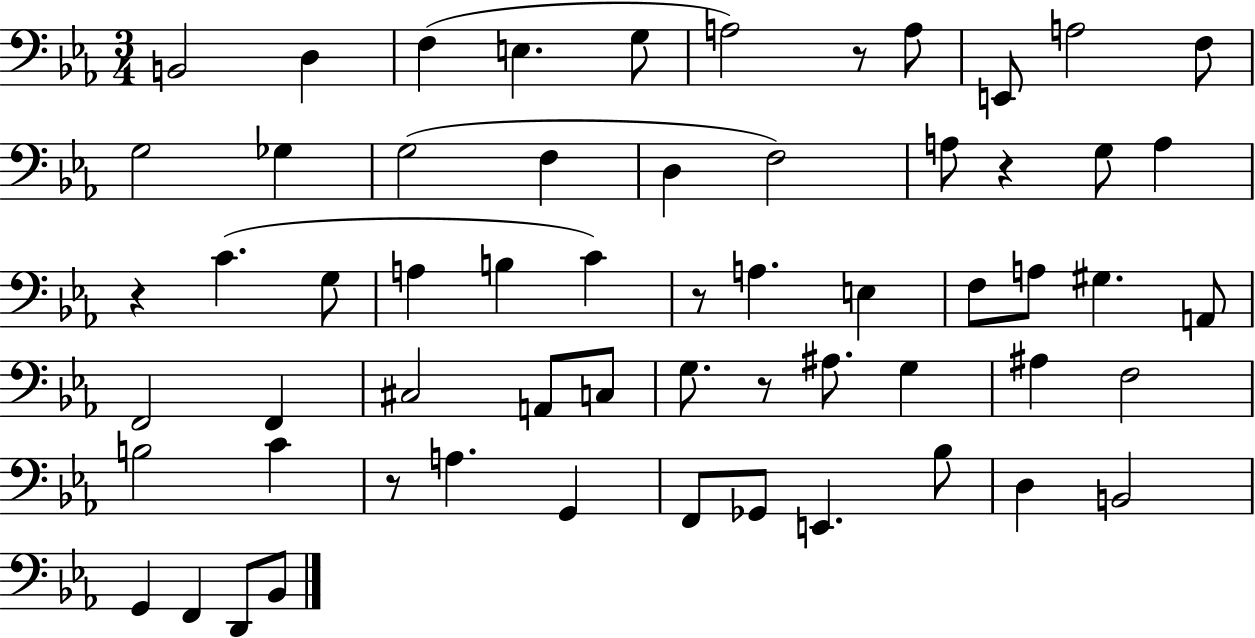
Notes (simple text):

B2/h D3/q F3/q E3/q. G3/e A3/h R/e A3/e E2/e A3/h F3/e G3/h Gb3/q G3/h F3/q D3/q F3/h A3/e R/q G3/e A3/q R/q C4/q. G3/e A3/q B3/q C4/q R/e A3/q. E3/q F3/e A3/e G#3/q. A2/e F2/h F2/q C#3/h A2/e C3/e G3/e. R/e A#3/e. G3/q A#3/q F3/h B3/h C4/q R/e A3/q. G2/q F2/e Gb2/e E2/q. Bb3/e D3/q B2/h G2/q F2/q D2/e Bb2/e